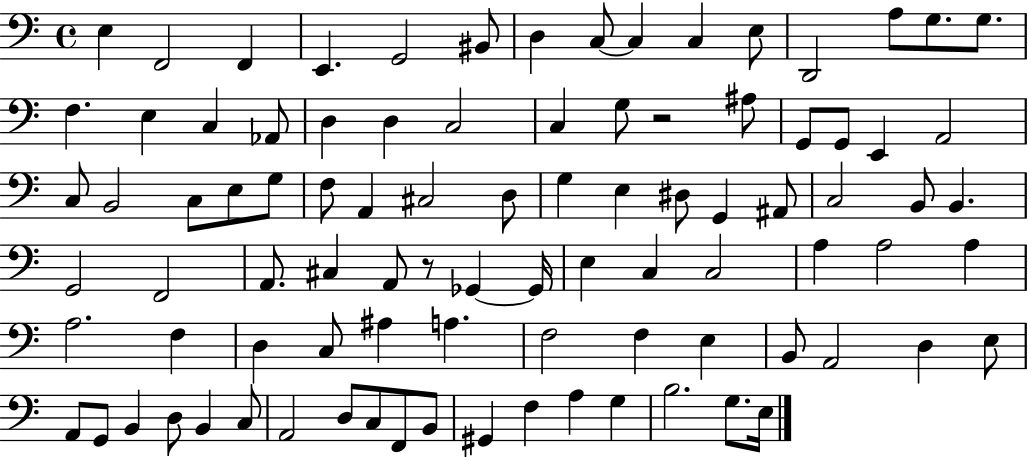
{
  \clef bass
  \time 4/4
  \defaultTimeSignature
  \key c \major
  e4 f,2 f,4 | e,4. g,2 bis,8 | d4 c8~ c4 c4 e8 | d,2 a8 g8. g8. | \break f4. e4 c4 aes,8 | d4 d4 c2 | c4 g8 r2 ais8 | g,8 g,8 e,4 a,2 | \break c8 b,2 c8 e8 g8 | f8 a,4 cis2 d8 | g4 e4 dis8 g,4 ais,8 | c2 b,8 b,4. | \break g,2 f,2 | a,8. cis4 a,8 r8 ges,4~ ges,16 | e4 c4 c2 | a4 a2 a4 | \break a2. f4 | d4 c8 ais4 a4. | f2 f4 e4 | b,8 a,2 d4 e8 | \break a,8 g,8 b,4 d8 b,4 c8 | a,2 d8 c8 f,8 b,8 | gis,4 f4 a4 g4 | b2. g8. e16 | \break \bar "|."
}